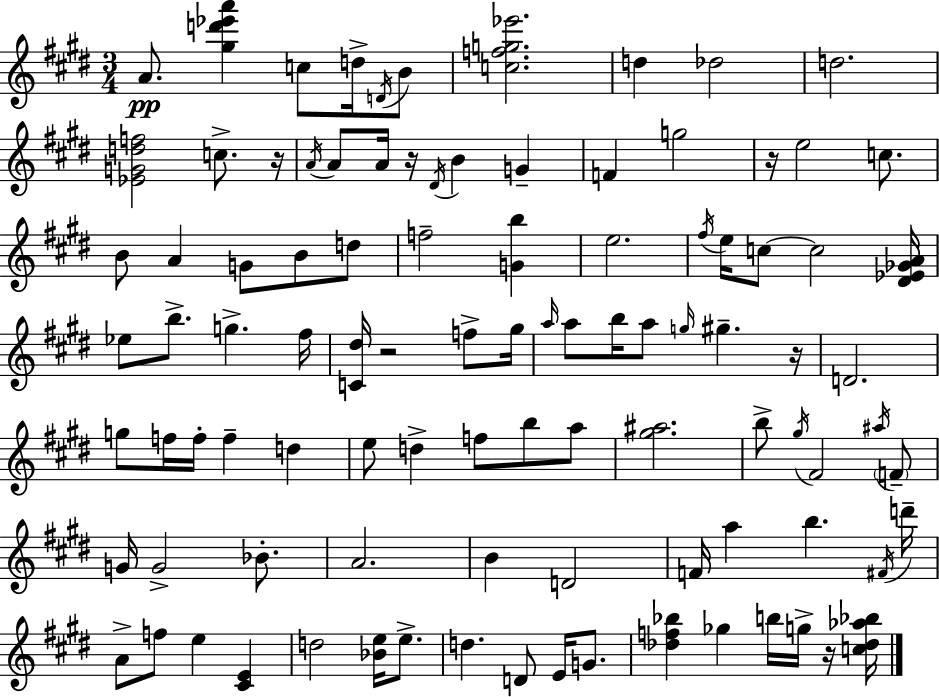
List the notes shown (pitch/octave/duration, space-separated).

A4/e. [G#5,D6,Eb6,A6]/q C5/e D5/s {D4/s} B4/e [C5,F5,G5,Eb6]/h. D5/q Db5/h D5/h. [Eb4,G4,D5,F5]/h C5/e. R/s {A4/s} A4/e A4/s R/s {D#4/s} B4/q G4/q F4/q G5/h R/s E5/h C5/e. B4/e A4/q G4/e B4/e D5/e F5/h [G4,B5]/q E5/h. {F#5/s} E5/s C5/e C5/h [D#4,Eb4,Gb4,A4]/s Eb5/e B5/e. G5/q. F#5/s [C4,D#5]/s R/h F5/e G#5/s {A5/s} A5/e B5/s A5/e {G5/s} G#5/q. R/s D4/h. G5/e F5/s F5/s F5/q D5/q E5/e D5/q F5/e B5/e A5/e [G#5,A#5]/h. B5/e {G#5/s} F#4/h {A#5/s} F4/e G4/s G4/h Bb4/e. A4/h. B4/q D4/h F4/s A5/q B5/q. {F#4/s} D6/s A4/e F5/e E5/q [C#4,E4]/q D5/h [Bb4,E5]/s E5/e. D5/q. D4/e E4/s G4/e. [Db5,F5,Bb5]/q Gb5/q B5/s G5/s R/s [C5,Db5,Ab5,Bb5]/s